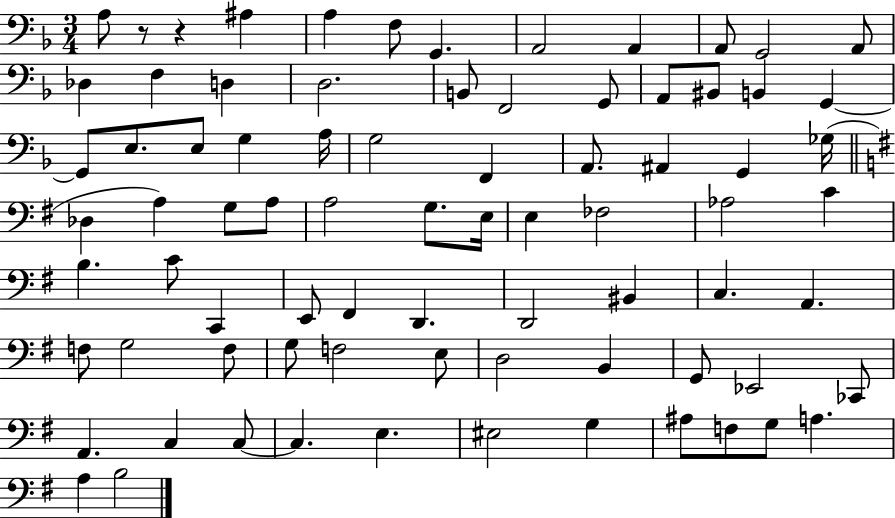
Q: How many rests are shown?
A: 2